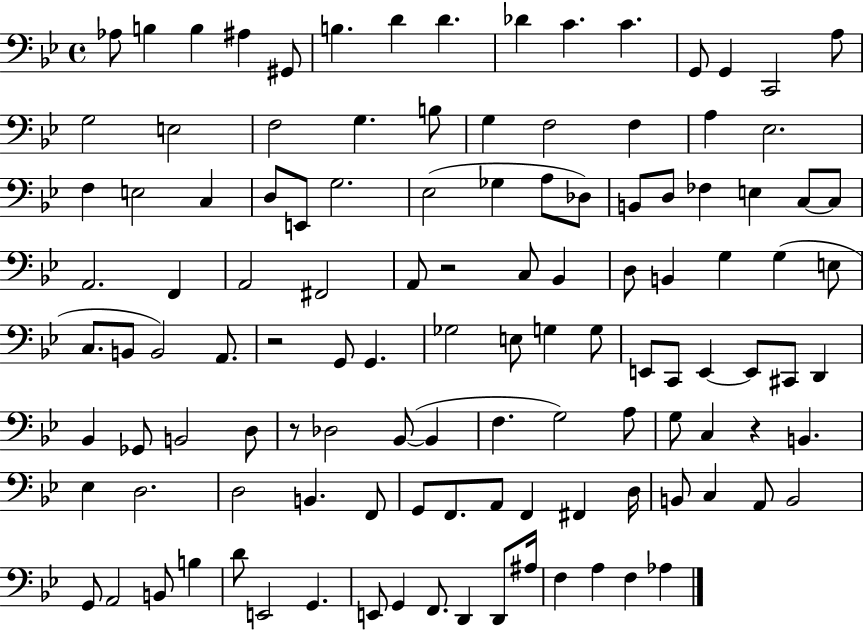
{
  \clef bass
  \time 4/4
  \defaultTimeSignature
  \key bes \major
  aes8 b4 b4 ais4 gis,8 | b4. d'4 d'4. | des'4 c'4. c'4. | g,8 g,4 c,2 a8 | \break g2 e2 | f2 g4. b8 | g4 f2 f4 | a4 ees2. | \break f4 e2 c4 | d8 e,8 g2. | ees2( ges4 a8 des8) | b,8 d8 fes4 e4 c8~ c8 | \break a,2. f,4 | a,2 fis,2 | a,8 r2 c8 bes,4 | d8 b,4 g4 g4( e8 | \break c8. b,8 b,2) a,8. | r2 g,8 g,4. | ges2 e8 g4 g8 | e,8 c,8 e,4~ e,8 cis,8 d,4 | \break bes,4 ges,8 b,2 d8 | r8 des2 bes,8~( bes,4 | f4. g2) a8 | g8 c4 r4 b,4. | \break ees4 d2. | d2 b,4. f,8 | g,8 f,8. a,8 f,4 fis,4 d16 | b,8 c4 a,8 b,2 | \break g,8 a,2 b,8 b4 | d'8 e,2 g,4. | e,8 g,4 f,8. d,4 d,8 ais16 | f4 a4 f4 aes4 | \break \bar "|."
}